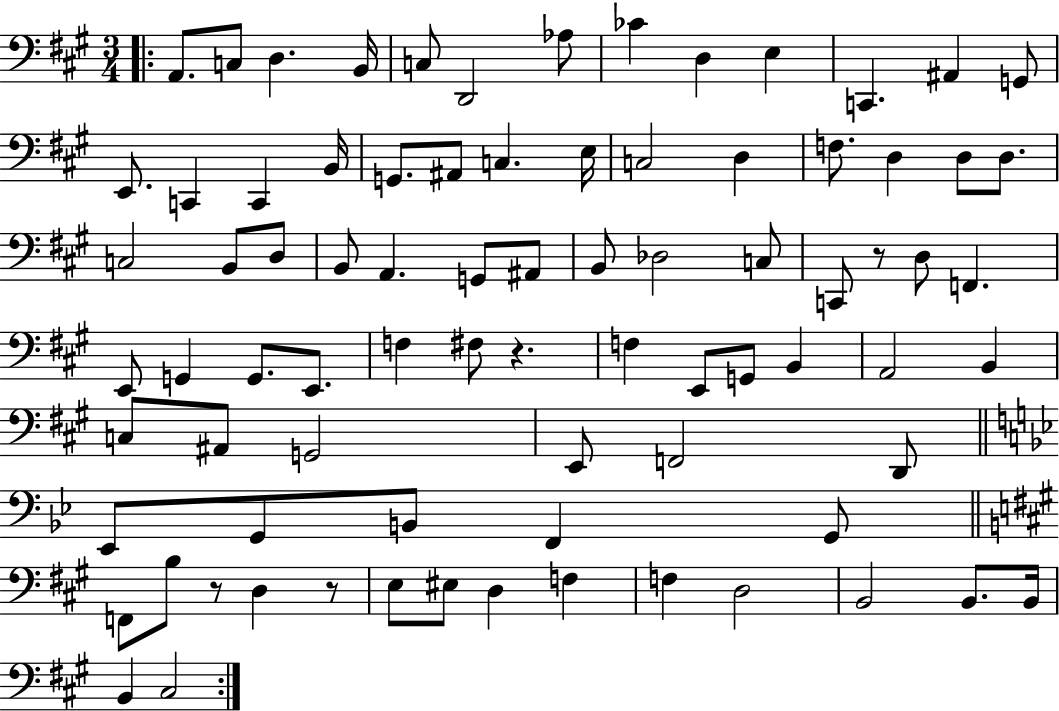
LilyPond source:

{
  \clef bass
  \numericTimeSignature
  \time 3/4
  \key a \major
  \repeat volta 2 { \bar ".|:" a,8. c8 d4. b,16 | c8 d,2 aes8 | ces'4 d4 e4 | c,4. ais,4 g,8 | \break e,8. c,4 c,4 b,16 | g,8. ais,8 c4. e16 | c2 d4 | f8. d4 d8 d8. | \break c2 b,8 d8 | b,8 a,4. g,8 ais,8 | b,8 des2 c8 | c,8 r8 d8 f,4. | \break e,8 g,4 g,8. e,8. | f4 fis8 r4. | f4 e,8 g,8 b,4 | a,2 b,4 | \break c8 ais,8 g,2 | e,8 f,2 d,8 | \bar "||" \break \key g \minor ees,8 g,8 b,8 f,4 g,8 | \bar "||" \break \key a \major f,8 b8 r8 d4 r8 | e8 eis8 d4 f4 | f4 d2 | b,2 b,8. b,16 | \break b,4 cis2 | }
}